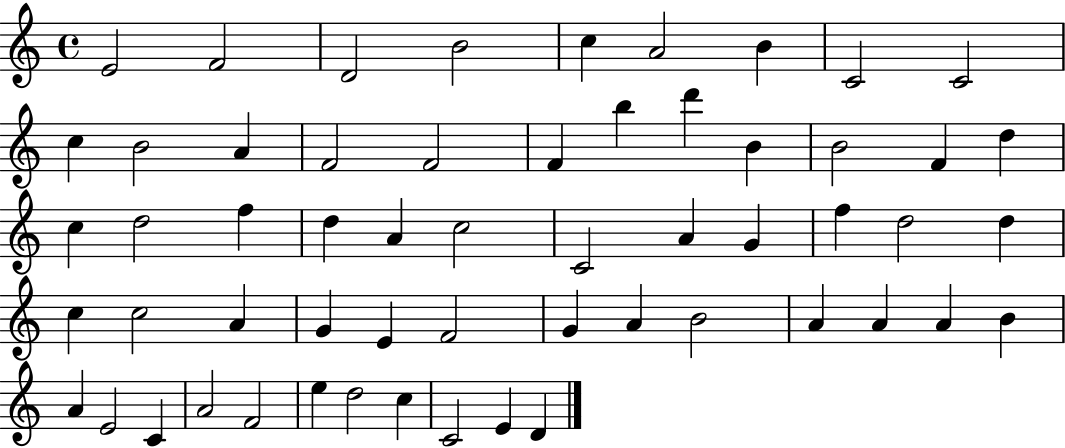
E4/h F4/h D4/h B4/h C5/q A4/h B4/q C4/h C4/h C5/q B4/h A4/q F4/h F4/h F4/q B5/q D6/q B4/q B4/h F4/q D5/q C5/q D5/h F5/q D5/q A4/q C5/h C4/h A4/q G4/q F5/q D5/h D5/q C5/q C5/h A4/q G4/q E4/q F4/h G4/q A4/q B4/h A4/q A4/q A4/q B4/q A4/q E4/h C4/q A4/h F4/h E5/q D5/h C5/q C4/h E4/q D4/q